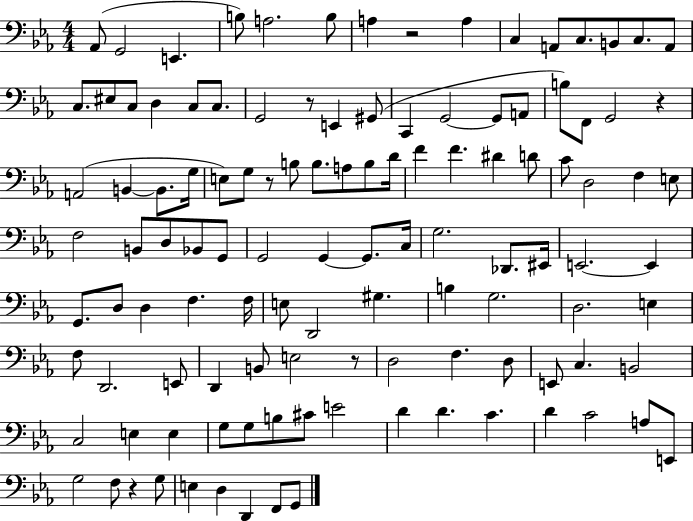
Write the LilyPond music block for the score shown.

{
  \clef bass
  \numericTimeSignature
  \time 4/4
  \key ees \major
  aes,8( g,2 e,4. | b8) a2. b8 | a4 r2 a4 | c4 a,8 c8. b,8 c8. a,8 | \break c8. eis8 c8 d4 c8 c8. | g,2 r8 e,4 gis,8( | c,4 g,2~ g,8 a,8 | b8) f,8 g,2 r4 | \break a,2( b,4~ b,8. g16 | e8) g8 r8 b8 b8. a8 b8 d'16 | f'4 f'4. dis'4 d'8 | c'8 d2 f4 e8 | \break f2 b,8 d8 bes,8 g,8 | g,2 g,4~ g,8. c16 | g2. des,8. eis,16 | e,2.~ e,4 | \break g,8. d8 d4 f4. f16 | e8 d,2 gis4. | b4 g2. | d2. e4 | \break f8 d,2. e,8 | d,4 b,8 e2 r8 | d2 f4. d8 | e,8 c4. b,2 | \break c2 e4 e4 | g8 g8 b8 cis'8 e'2 | d'4 d'4. c'4. | d'4 c'2 a8 e,8 | \break g2 f8 r4 g8 | e4 d4 d,4 f,8 g,8 | \bar "|."
}